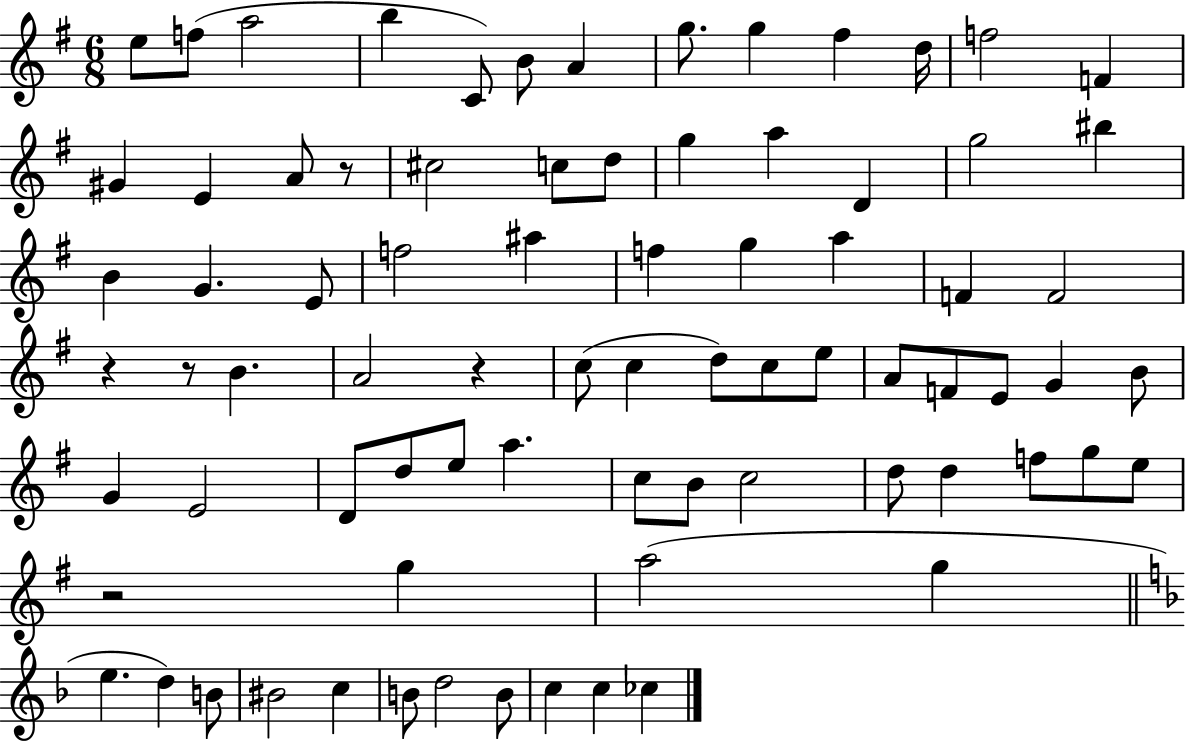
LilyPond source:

{
  \clef treble
  \numericTimeSignature
  \time 6/8
  \key g \major
  e''8 f''8( a''2 | b''4 c'8) b'8 a'4 | g''8. g''4 fis''4 d''16 | f''2 f'4 | \break gis'4 e'4 a'8 r8 | cis''2 c''8 d''8 | g''4 a''4 d'4 | g''2 bis''4 | \break b'4 g'4. e'8 | f''2 ais''4 | f''4 g''4 a''4 | f'4 f'2 | \break r4 r8 b'4. | a'2 r4 | c''8( c''4 d''8) c''8 e''8 | a'8 f'8 e'8 g'4 b'8 | \break g'4 e'2 | d'8 d''8 e''8 a''4. | c''8 b'8 c''2 | d''8 d''4 f''8 g''8 e''8 | \break r2 g''4 | a''2( g''4 | \bar "||" \break \key f \major e''4. d''4) b'8 | bis'2 c''4 | b'8 d''2 b'8 | c''4 c''4 ces''4 | \break \bar "|."
}